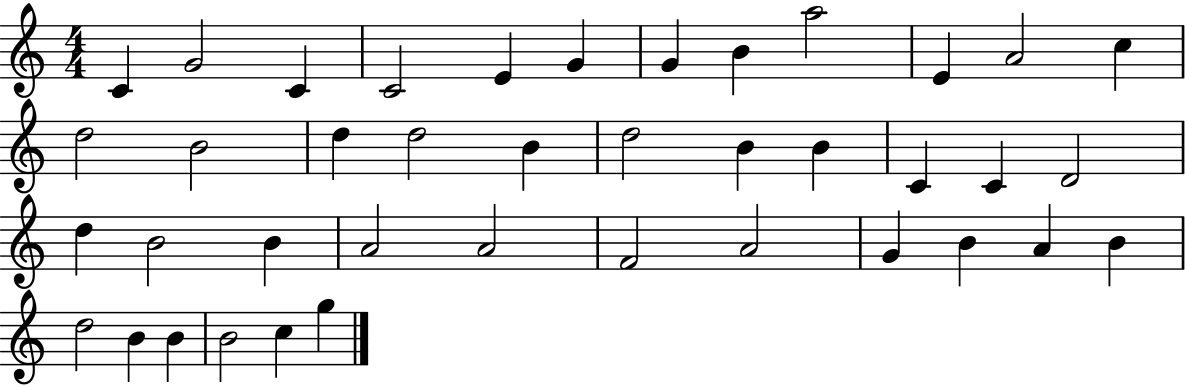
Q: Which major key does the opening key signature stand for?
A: C major